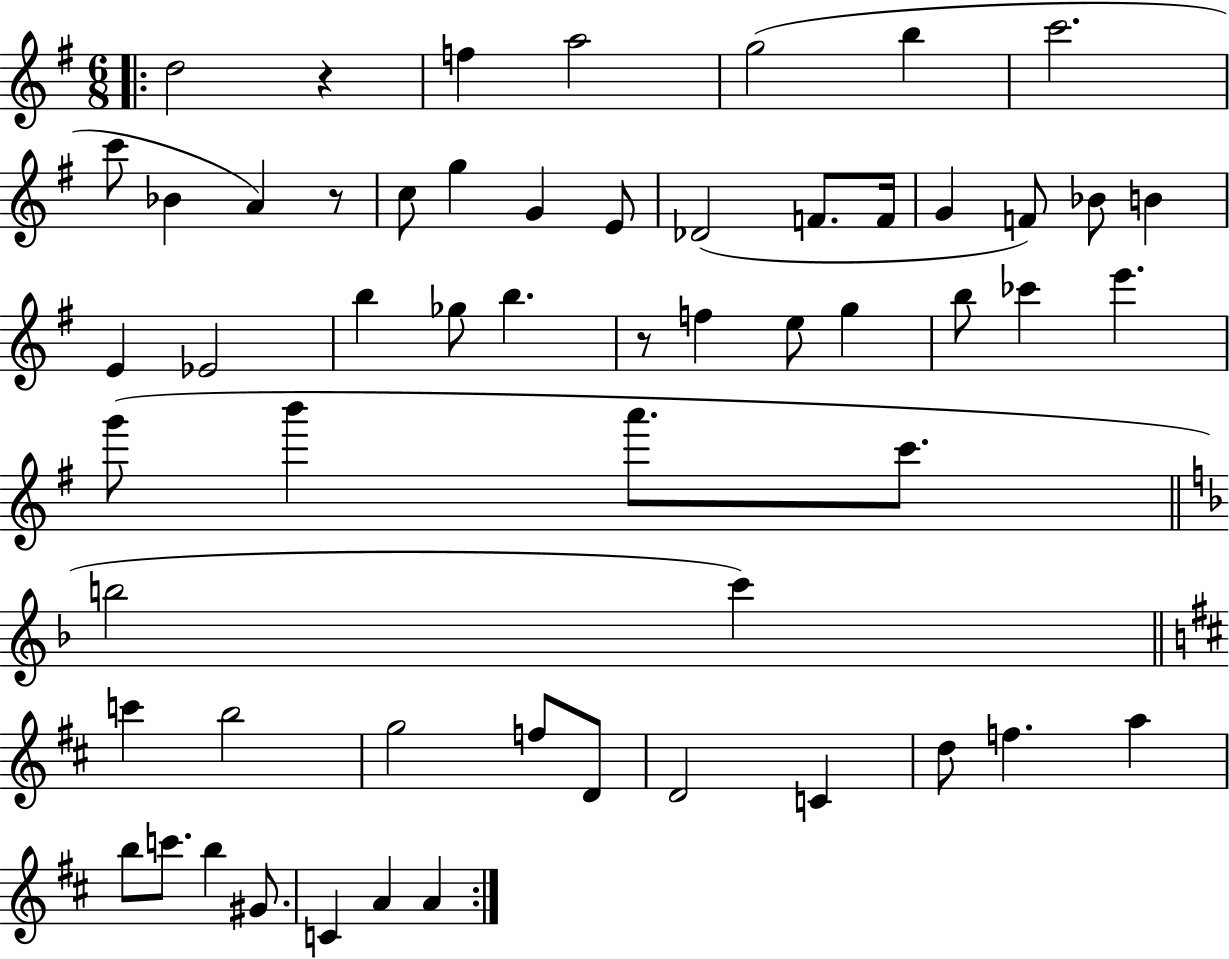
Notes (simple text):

D5/h R/q F5/q A5/h G5/h B5/q C6/h. C6/e Bb4/q A4/q R/e C5/e G5/q G4/q E4/e Db4/h F4/e. F4/s G4/q F4/e Bb4/e B4/q E4/q Eb4/h B5/q Gb5/e B5/q. R/e F5/q E5/e G5/q B5/e Cb6/q E6/q. G6/e B6/q A6/e. C6/e. B5/h C6/q C6/q B5/h G5/h F5/e D4/e D4/h C4/q D5/e F5/q. A5/q B5/e C6/e. B5/q G#4/e. C4/q A4/q A4/q